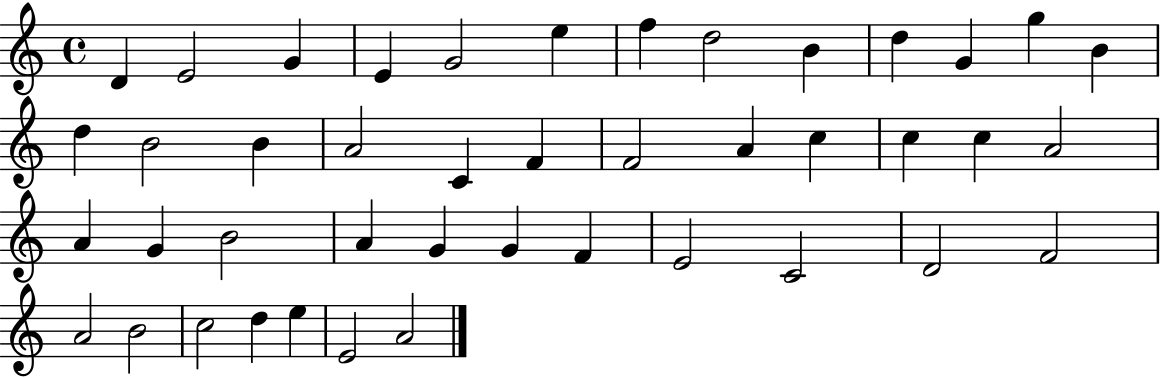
{
  \clef treble
  \time 4/4
  \defaultTimeSignature
  \key c \major
  d'4 e'2 g'4 | e'4 g'2 e''4 | f''4 d''2 b'4 | d''4 g'4 g''4 b'4 | \break d''4 b'2 b'4 | a'2 c'4 f'4 | f'2 a'4 c''4 | c''4 c''4 a'2 | \break a'4 g'4 b'2 | a'4 g'4 g'4 f'4 | e'2 c'2 | d'2 f'2 | \break a'2 b'2 | c''2 d''4 e''4 | e'2 a'2 | \bar "|."
}